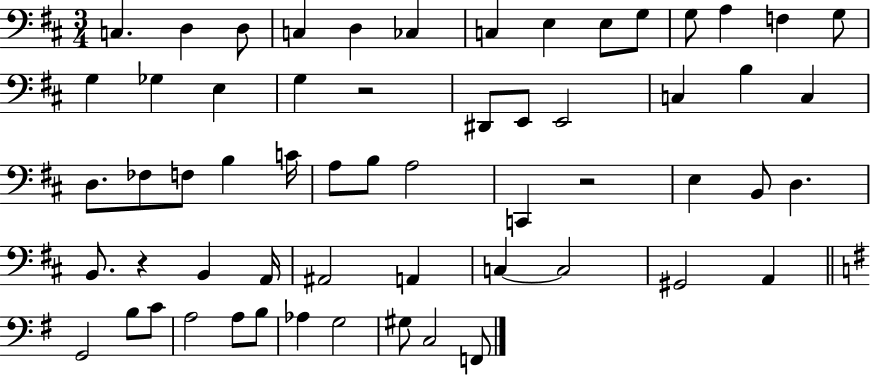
C3/q. D3/q D3/e C3/q D3/q Cb3/q C3/q E3/q E3/e G3/e G3/e A3/q F3/q G3/e G3/q Gb3/q E3/q G3/q R/h D#2/e E2/e E2/h C3/q B3/q C3/q D3/e. Fb3/e F3/e B3/q C4/s A3/e B3/e A3/h C2/q R/h E3/q B2/e D3/q. B2/e. R/q B2/q A2/s A#2/h A2/q C3/q C3/h G#2/h A2/q G2/h B3/e C4/e A3/h A3/e B3/e Ab3/q G3/h G#3/e C3/h F2/e